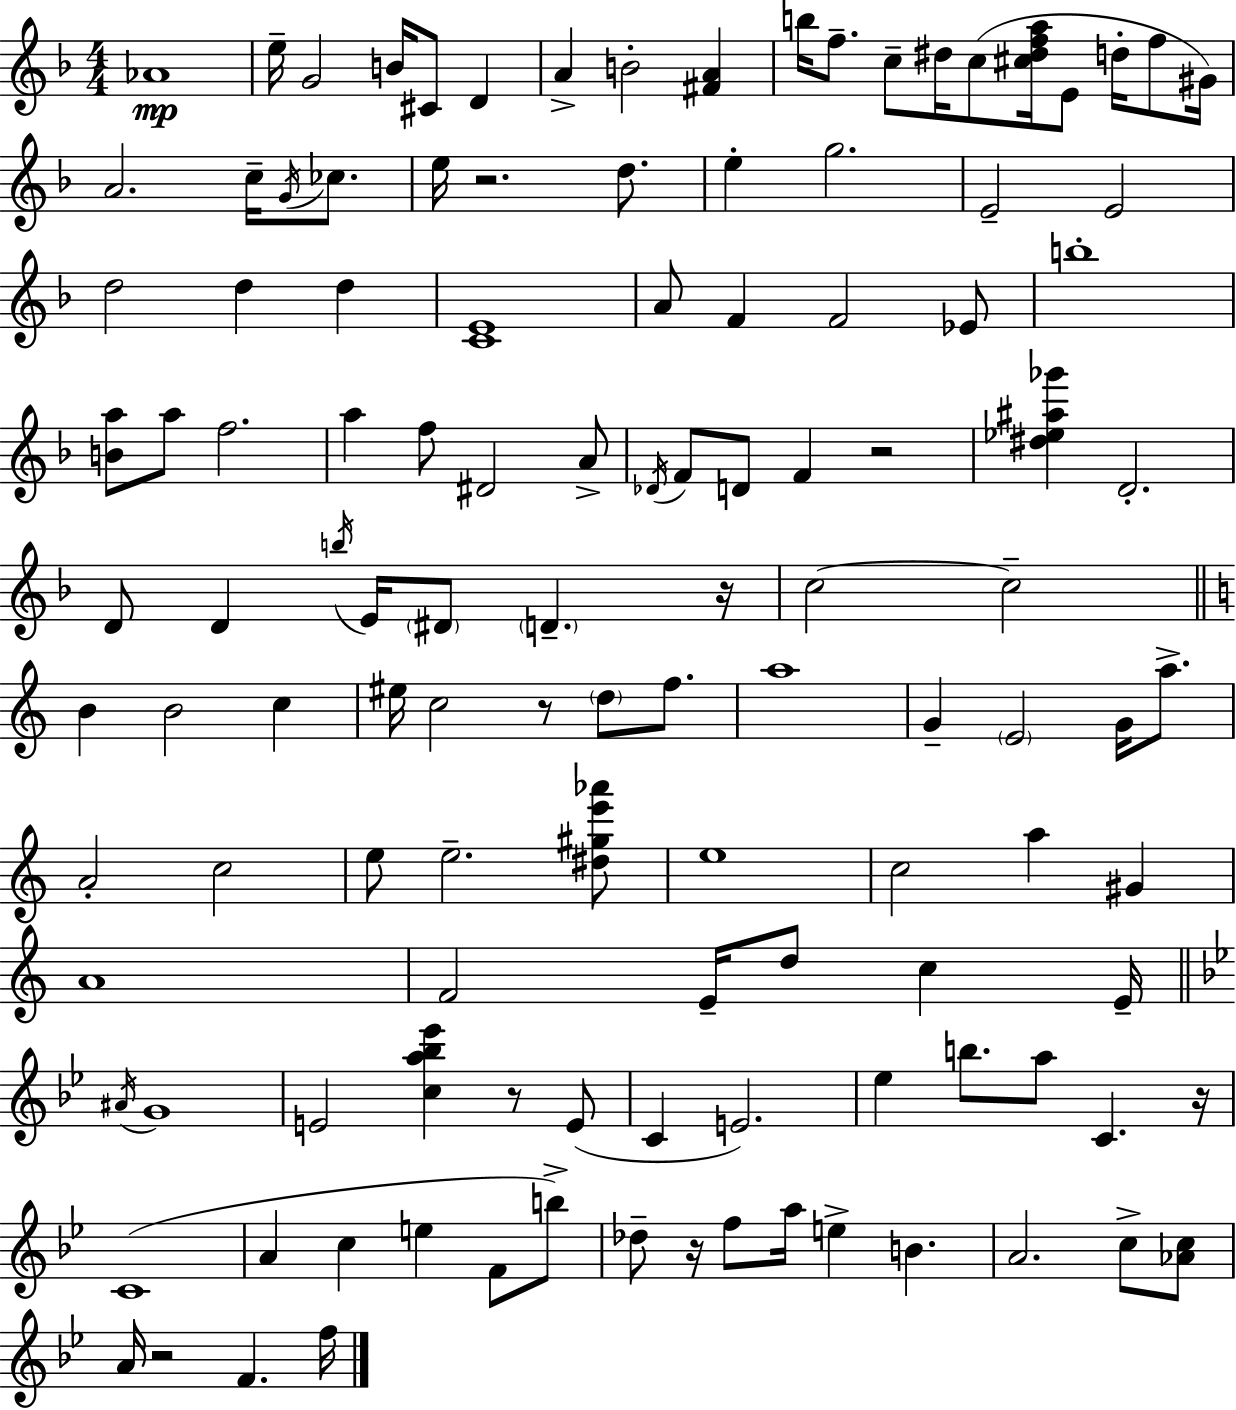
X:1
T:
M:4/4
L:1/8
K:Dm
!mp!_A8 | !tenuto!e/2 G4 =B/2 ^C D2 | !accent!A2 .=B4 [^FA]2 | =b/2 !tenuto!f3/2 !tenuto!c ^d/2 (c [^c^dfa]/2 E .=d/2 f ^G/2) |
A6 !tenuto!c/2 {/G/2} _c3/2 | e/2 z6 d3/2 | .e2 g6 | !tenuto!E4 E4 |
d4 d2 d2 | [CE]8 | A F2 F4 _E | .=b8 |
[=Ba] a f6 | a2 f ^D4 !accent!A | {/_D/2} F =D F2 z4 | [^d_e^a_g']2 .=D6 |
D D2 {/=b/2} E/2 ^D !tenuto!=D3 z/2 | c4- !tenuto!c4 ||
K:C
B2 B4 c2 | ^e/2 c4 z d f3/2 | a8 | !tenuto!G2 E4 G/2 !accent!a3/2 |
.A4 c4 | e !tenuto!e6 [^d^ge'_a'] | e8 | c4 a2 ^G2 |
A8 | F4 !tenuto!E/2 d c2 !tenuto!E/2 ||
K:Gm
{/^A/2} G8 | =E4 [cab_e']2 z (=E | C2 =E6) | e2 =b3/2 a C3 z/2 |
(C8 | A2 c2 =e2 F !accent!=b) | !tenuto!_d z/2 f a/2 !accent!=e2 =B3 | A6 !accent!c [_Ac] |
A/2 z4 F3 f/2 |]